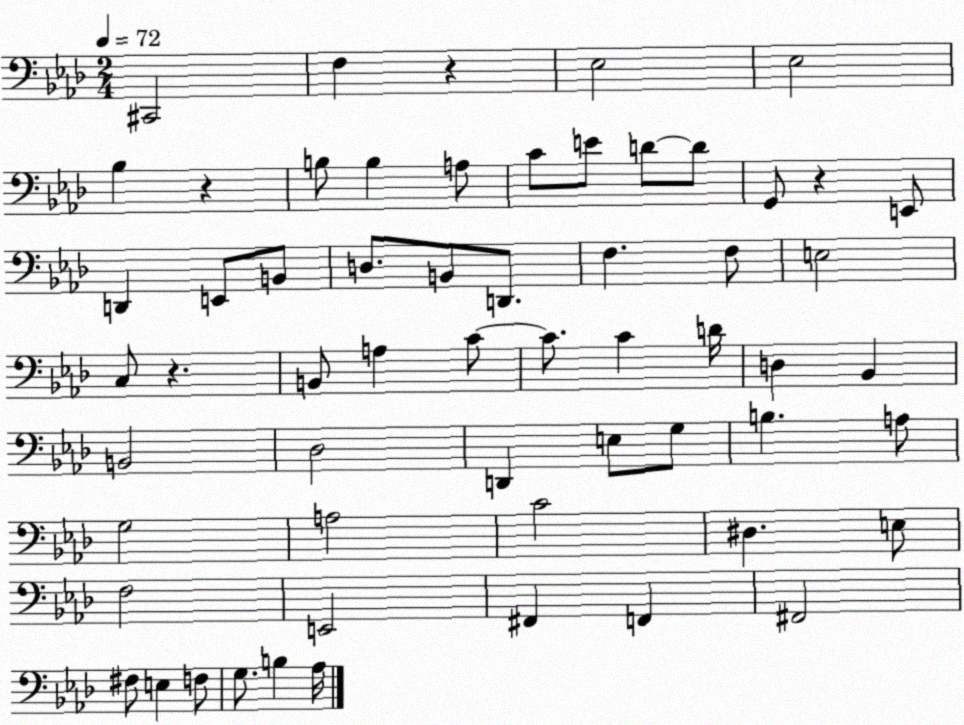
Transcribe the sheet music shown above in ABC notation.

X:1
T:
M:2/4
L:1/8
Q:1/4=72
K:Ab clef=bass
^C,,4 | F,2 z2 | E,4 | E,4 |
B,2 z2 | =B, =B,2 =A, | C =E =D- =D | G,, z2 =E,, |
=D,,2 =E,, =B,, | =D,3/2 =B,, =D,,3/2 | F,3 F, | =E,4 |
C, z3 | =B,, =A,2 C- | C3/2 C2 =D/2 | =D,2 B,,2 |
=B,,4 | D,4 | =D,,2 =E, G, | =B,3 =A, |
G,4 | =A,4 | C4 | ^D,3 =E, |
F,4 | =E,,4 | ^F,,2 =F,,2 | ^F,,4 |
^F, =E,2 =F, | G,3/2 =B,2 A,/2 |]